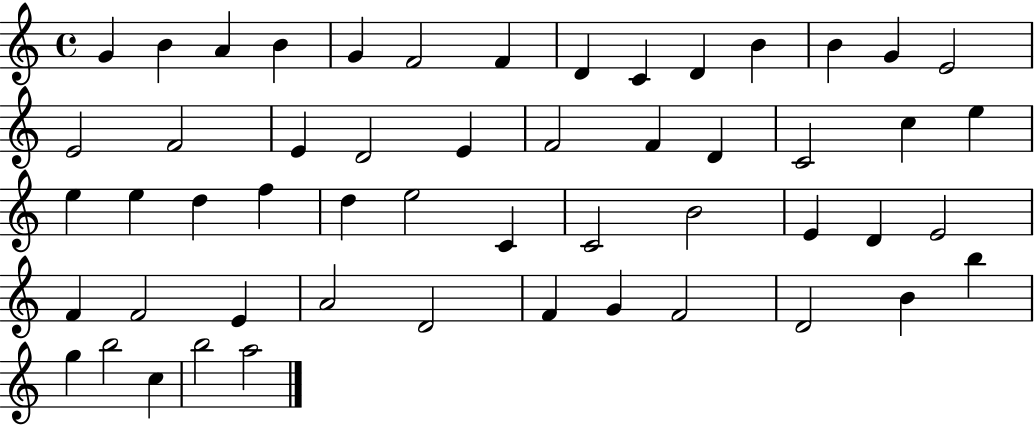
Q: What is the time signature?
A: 4/4